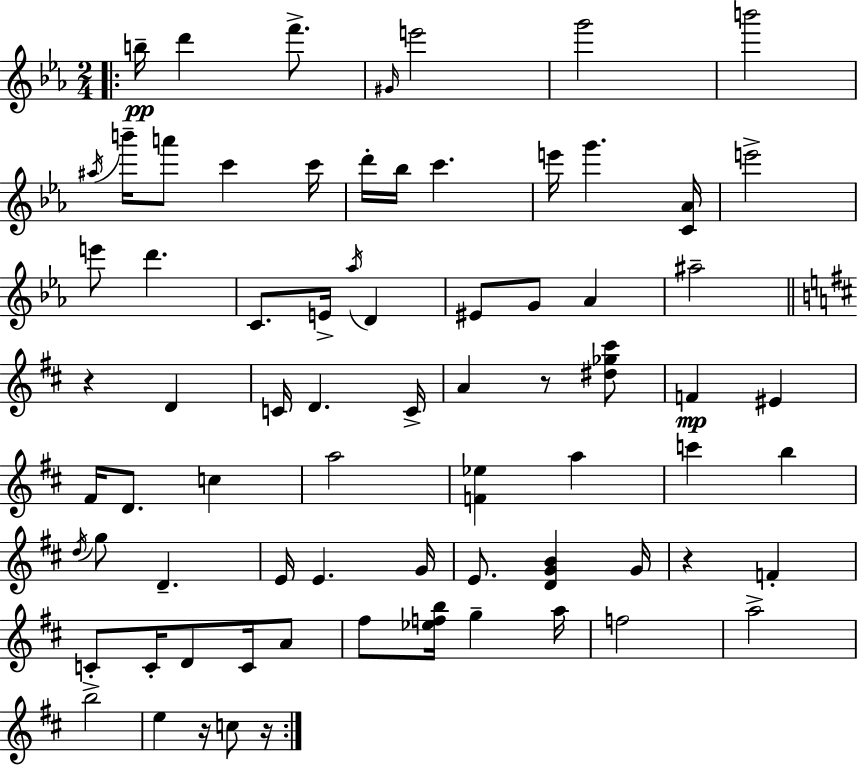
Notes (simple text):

B5/s D6/q F6/e. {G#4/s} E6/h G6/h B6/h {A#5/s} B6/s A6/e C6/q C6/s D6/s Bb5/s C6/q. E6/s G6/q. [C4,Ab4]/s E6/h E6/e D6/q. C4/e. E4/s {Ab5/s} D4/q E#4/e G4/e Ab4/q A#5/h R/q D4/q C4/s D4/q. C4/s A4/q R/e [D#5,Gb5,C#6]/e F4/q E#4/q F#4/s D4/e. C5/q A5/h [F4,Eb5]/q A5/q C6/q B5/q {D5/s} G5/e D4/q. E4/s E4/q. G4/s E4/e. [D4,G4,B4]/q G4/s R/q F4/q C4/e C4/s D4/e C4/s A4/e F#5/e [Eb5,F5,B5]/s G5/q A5/s F5/h A5/h B5/h E5/q R/s C5/e R/s